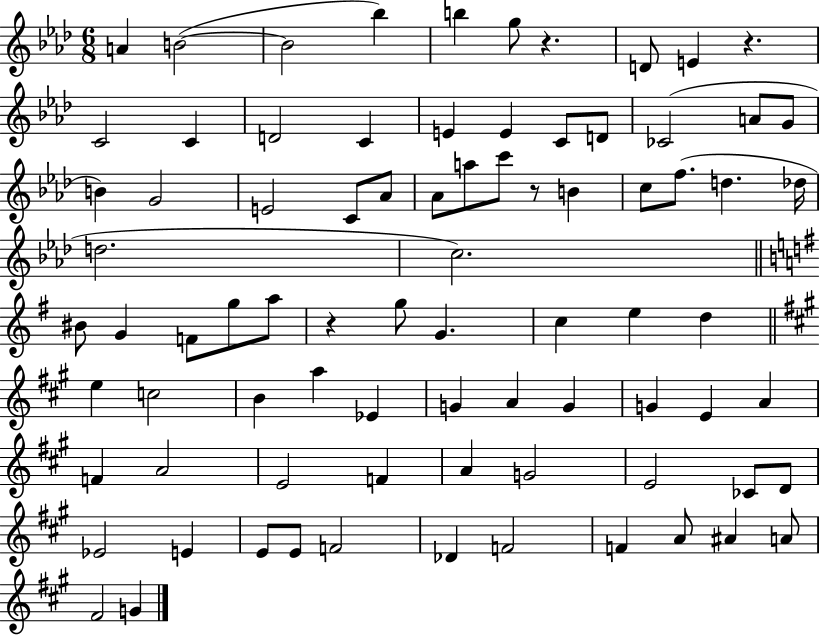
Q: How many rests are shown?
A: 4